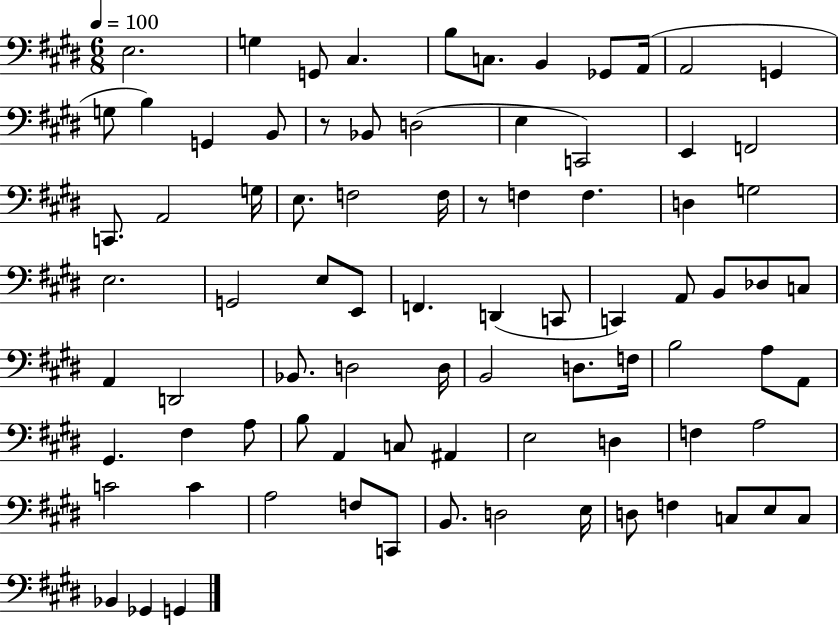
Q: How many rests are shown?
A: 2